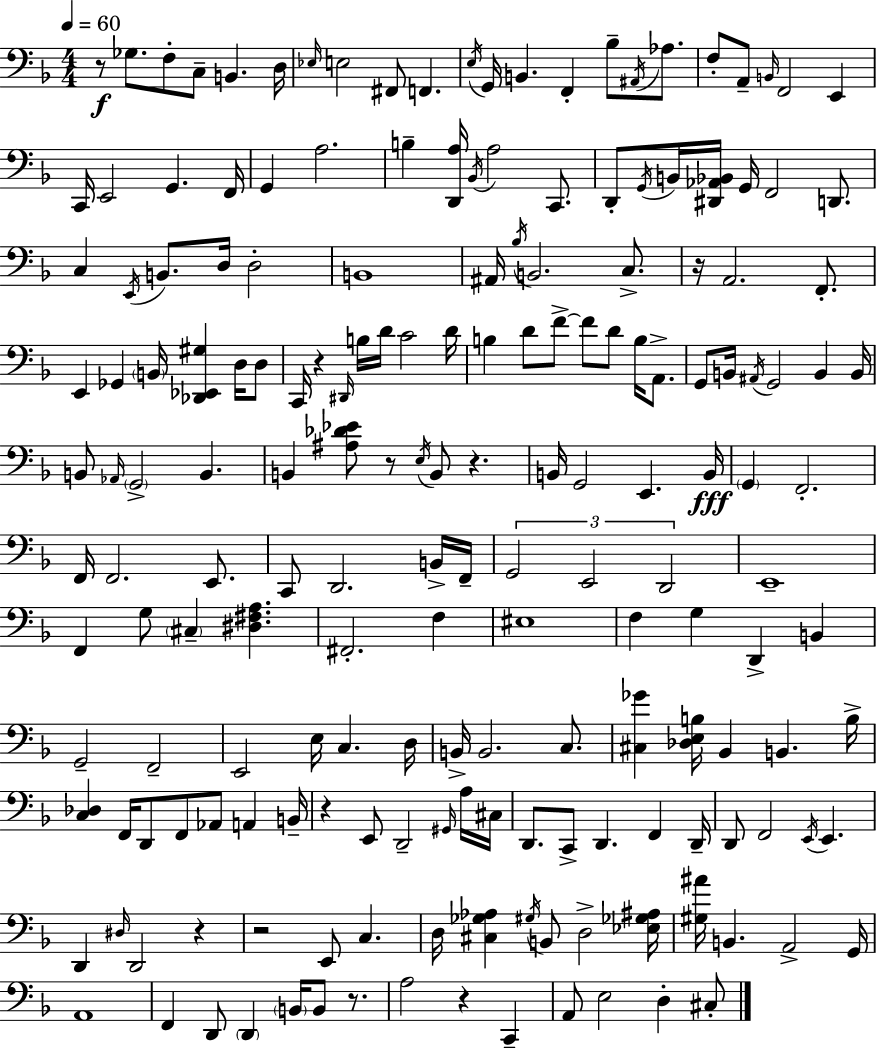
X:1
T:
M:4/4
L:1/8
Q:1/4=60
K:Dm clef=bass
!f!z _G,3/2 .F, !tenuto!C, =B,,3 D,/2 | {_E,/2} =E,4 ^F,, =F,,3 | {/E,/2} G,,/2 =B,,3 .F,,2 !tenuto!_B, {/^A,,/2} _A,3/2 | .F, !tenuto!A,, {=B,,/2} F,,4 E,,2 |
C,,/2 E,,4 G,,3 F,,/2 | G,,2 A,6 | !tenuto!=B,2 [D,,A,]/2 {/_B,,/2} A,4 C,,3/2 | .D,, {/G,,/2} =B,,/2 [^D,,_A,,_B,,]/2 G,,/2 F,,4 =D,,3/2 |
C,2 {/E,,/2} =B,,3/2 D,/2 .D,4 | =B,,8 | ^A,,/2 {/B,/2} =B,,6 !accent!C,3/2 | z/2 A,,6 .F,,3/2 |
E,,2 _G,,2 =B,,/2 [_D,,_E,,^G,]2 =D,/2 =D, | C,,/2 z2 {^D,,/2} =B,/2 =D/2 C4 =D/2 | =B,2 D !accent!F- F D =B,/2 !accent!A,,3/2 | G,, =B,,/2 {/^A,,/2} G,,4 =B,,2 =B,,/2 |
=B,, {_A,,/2} !accent!G,,4 =B,,3 | =B,,2 [^A,_D_E] z {/=E,/2} =B,, z3 | =B,,/2 G,,4 E,,3 !fff!=B,,/2 | G,,2 .F,,6 |
F,,/2 F,,6 E,,3/2 | C,, D,,6 !accent!=B,,/2 !tenuto!F,,/2 | (3G,,4 E,,4 D,,4 | !tenuto!E,,8 |
F,,2 G, !tenuto!^C,2 [^D,^F,A,]3 | .^F,,6 =F,2 | ^E,8 | F,2 G,2 !accent!D,,2 =B,,2 |
!tenuto!G,,4 !tenuto!F,,4 | E,,4 E,/2 C,3 D,/2 | !accent!=B,,/2 =B,,6 C,3/2 | [^C,_G]2 [_D,E,=B,]/2 _B,,2 =B,,3 !accent!=B,/2 |
[C,_D,]2 F,,/2 =D,, F,, _A,, =A,,2 !tenuto!=B,,/2 | z2 E,, !tenuto!D,,4 {^G,,/2} A,/2 ^C,/2 | D,,3/2 !accent!C,, D,,3 F,,2 !tenuto!D,,/2 | D,, F,,4 {/E,,/2} E,,3 |
D,,2 {^D,/2} =D,,4 z2 | z4 E,, C,3 | D,/2 [^C,_G,_A,]2 {/^G,/2} =B,, !accent!D,4 [_E,_G,^A,]/2 | [^G,^A]/2 =B,,3 !accent!=A,,4 =G,,/2 |
A,,8 | F,,2 D,, D,,2 =B,,/2 =B,, z3/2 | A,4 z2 !tenuto!C,,2 | A,, E,4 .D,2 .^C, |]